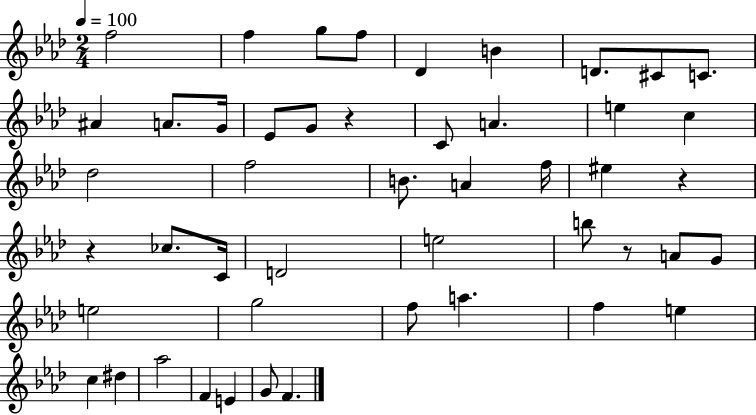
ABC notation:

X:1
T:
M:2/4
L:1/8
Q:1/4=100
K:Ab
f4 | f2 g f | D2 =B2 | =D3/2 ^C =C3/2 |
^A2 =A3/2 G/2 | E G z2 | C =A3 | =e2 c2 |
d4 | f4 | =B3/2 =A2 f/2 | ^e2 z2 |
z2 _c3/2 =C/2 | =D4 | =e4 | =b z =A G |
=e4 | g4 | f =a3 | f2 =e2 |
c2 ^d2 | a4 | F2 =E2 | G F3 |]